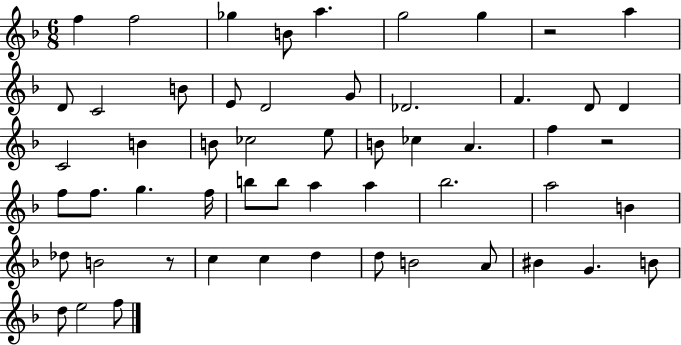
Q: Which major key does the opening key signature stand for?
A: F major